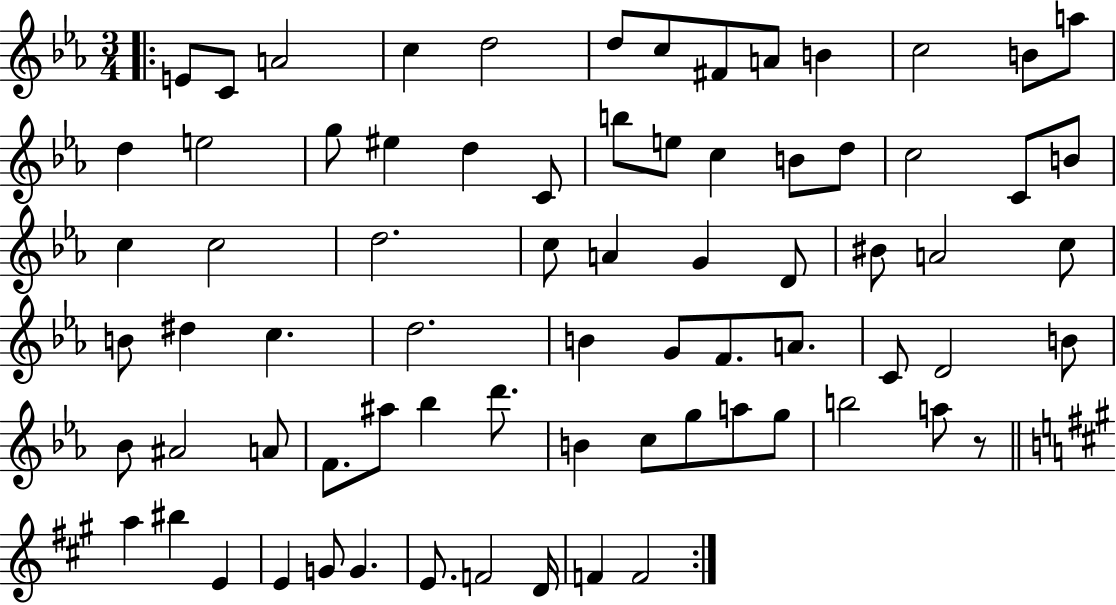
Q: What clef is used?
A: treble